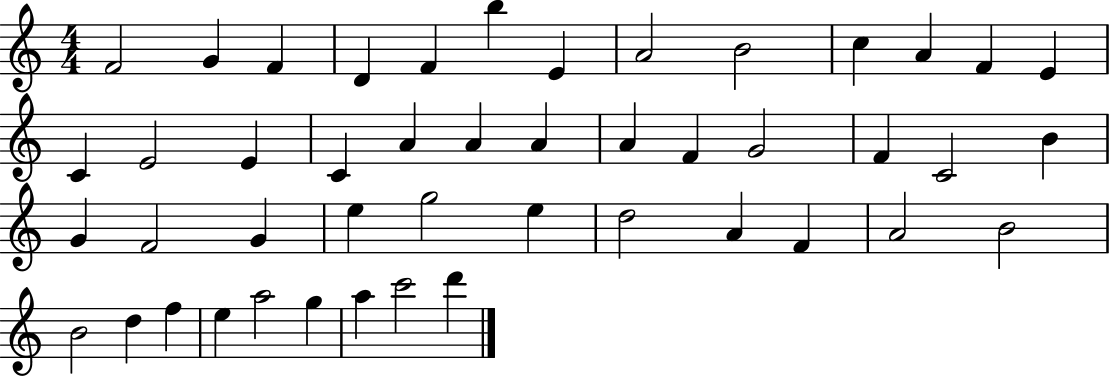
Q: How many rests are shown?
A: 0